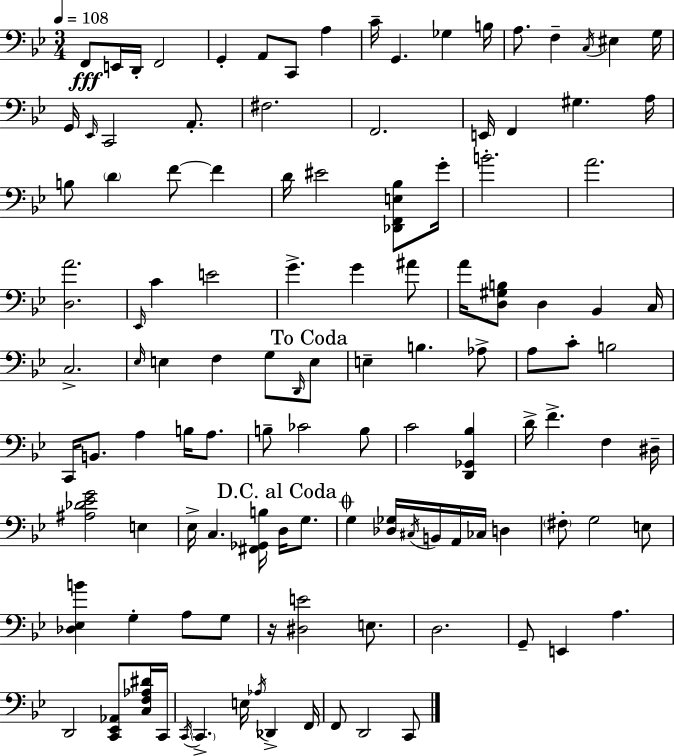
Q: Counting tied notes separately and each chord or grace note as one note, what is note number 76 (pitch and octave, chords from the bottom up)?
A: D#3